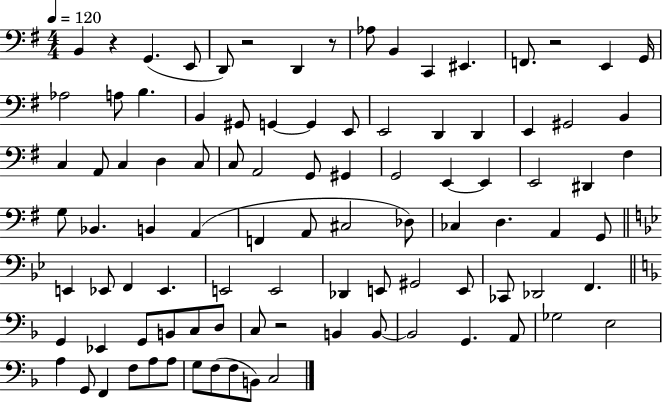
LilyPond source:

{
  \clef bass
  \numericTimeSignature
  \time 4/4
  \key g \major
  \tempo 4 = 120
  b,4 r4 g,4.( e,8 | d,8) r2 d,4 r8 | aes8 b,4 c,4 eis,4. | f,8. r2 e,4 g,16 | \break aes2 a8 b4. | b,4 gis,8 g,4~ g,4 e,8 | e,2 d,4 d,4 | e,4 gis,2 b,4 | \break c4 a,8 c4 d4 c8 | c8 a,2 g,8 gis,4 | g,2 e,4~ e,4 | e,2 dis,4 fis4 | \break g8 bes,4. b,4 a,4( | f,4 a,8 cis2 des8) | ces4 d4. a,4 g,8 | \bar "||" \break \key bes \major e,4 ees,8 f,4 ees,4. | e,2 e,2 | des,4 e,8 gis,2 e,8 | ces,8 des,2 f,4. | \break \bar "||" \break \key f \major g,4 ees,4 g,8 b,8 c8 d8 | c8 r2 b,4 b,8~ | b,2 g,4. a,8 | ges2 e2 | \break a4 g,8 f,4 f8 a8 a8 | g8 f8( f8 b,8) c2 | \bar "|."
}